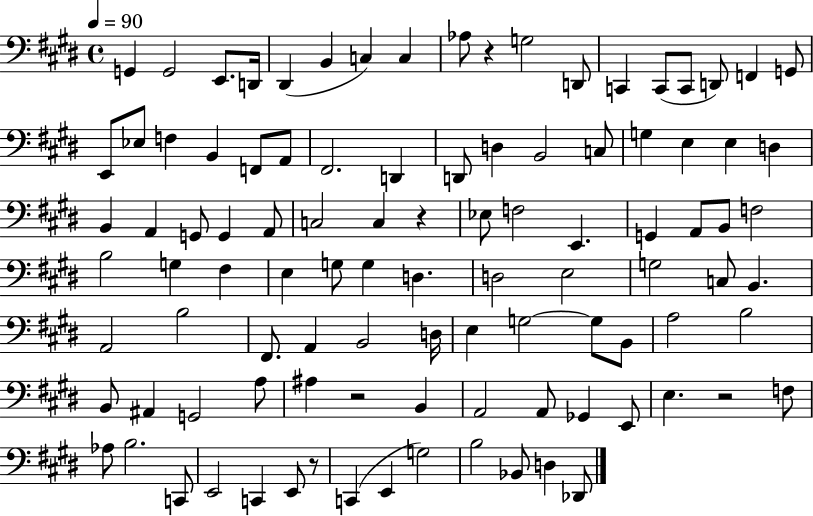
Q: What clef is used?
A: bass